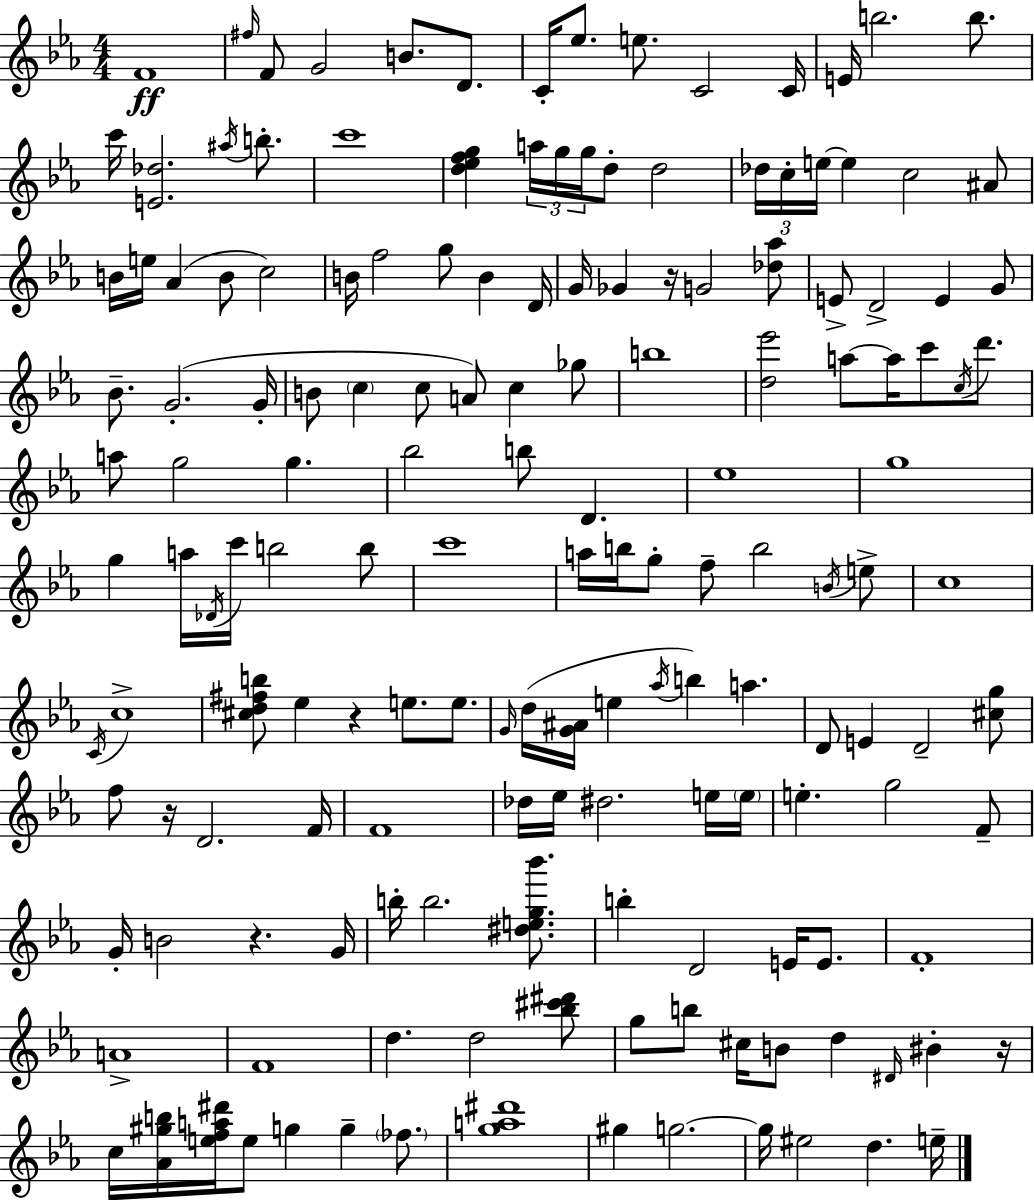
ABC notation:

X:1
T:
M:4/4
L:1/8
K:Eb
!ff!F8 | {^f/2} =F G4 =B3/2 D3/2 | .C/2 e3/2 =e3/2 C4 C/2 | =E/2 =b6 =b3/2 |
c'/2 [=E_d]6 {/^a/2} .=b3/2 | c'8 | [defg]2 (3=a/2 g/2 g/2 .d d4 | (3_d/2 .c/2 =e/2- =e2 c4 ^A |
=B/2 =e/2 (A2 =B c4) | =B/2 f4 g =B2 D/2 | G/2 _G2 z/2 =G4 [_da] | !accent!=E !accent!D4 =E2 G |
!tenuto!B3/2 (.G6 .G/2 | =B c2 c =A) c2 _g | =b8 | [de']4 =a- =a/2 c' {/c/2} d'3/2 |
=a g4 g3 | b4 =b D3 | e8 | g8 |
g2 =a/2 {/_D/2} c'/2 =b4 =b | c'8 | =a/2 =b/2 .g !tenuto!f =b4 {/=B/2} !accent!=e | c8 |
{/C/2} !accent!c8 | [^cd^f=b] e2 z2 =e3/2 =e3/2 | {G/2} (d/2 [G^A]/2 =e2 {/_a/2} =b2) =a3 | D =E2 !tenuto!D4 [^cg] |
f z/2 D6 F/2 | F8 | _d/2 e/2 ^d6 =e/2 =e/2 | .=e3 g4 !tenuto!F |
.G/2 =B4 z3 G/2 | .=b/2 =b6 [^d=eg_b']3/2 | .=b2 D4 =E/2 =E3/2 | .F8 |
!accent!=A8 | F8 | d3 d4 [b^c'^d'] | g =b ^c/2 =B d2 {^D/2} .^B2 z/2 |
c/2 [A^g=b]/2 [=ef=a^d']/2 =e =g2 !tenuto!=g2 _f3/2 | [g=a^d']8 | ^g2 =g6- | g/2 ^e4 d3 !tenuto!=e/2 |]